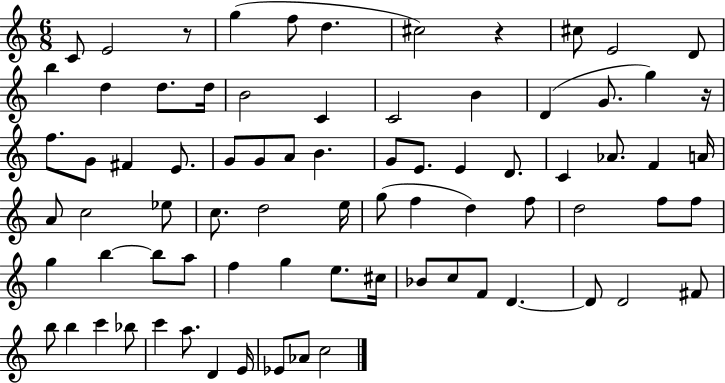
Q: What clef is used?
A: treble